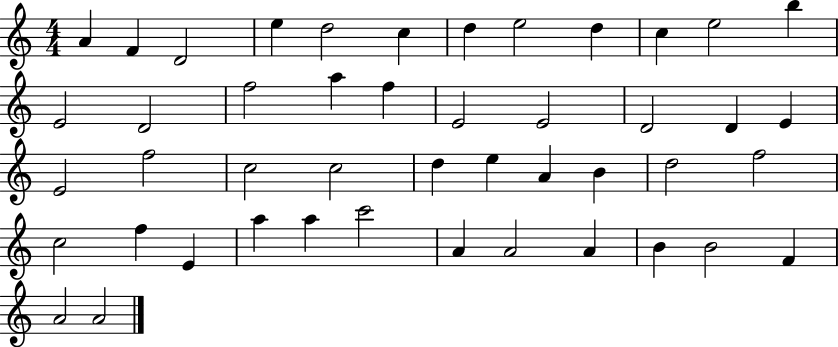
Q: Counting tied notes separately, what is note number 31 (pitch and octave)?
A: D5